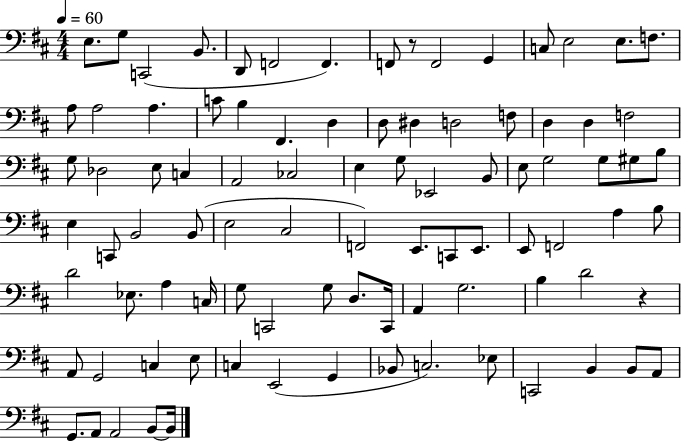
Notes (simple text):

E3/e. G3/e C2/h B2/e. D2/e F2/h F2/q. F2/e R/e F2/h G2/q C3/e E3/h E3/e. F3/e. A3/e A3/h A3/q. C4/e B3/q F#2/q. D3/q D3/e D#3/q D3/h F3/e D3/q D3/q F3/h G3/e Db3/h E3/e C3/q A2/h Cb3/h E3/q G3/e Eb2/h B2/e E3/e G3/h G3/e G#3/e B3/e E3/q C2/e B2/h B2/e E3/h C#3/h F2/h E2/e. C2/e E2/e. E2/e F2/h A3/q B3/e D4/h Eb3/e. A3/q C3/s G3/e C2/h G3/e D3/e. C2/s A2/q G3/h. B3/q D4/h R/q A2/e G2/h C3/q E3/e C3/q E2/h G2/q Bb2/e C3/h. Eb3/e C2/h B2/q B2/e A2/e G2/e. A2/e A2/h B2/e B2/s